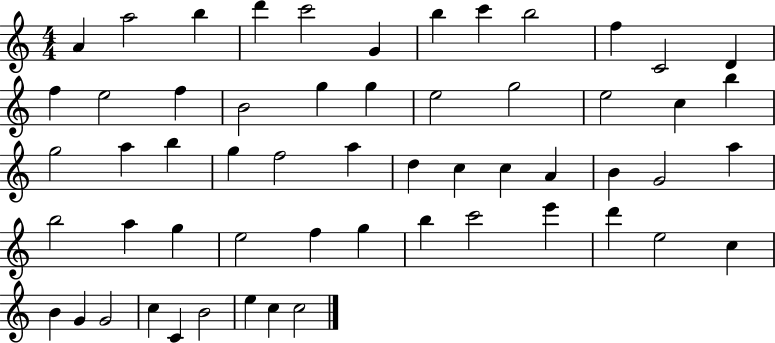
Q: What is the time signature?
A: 4/4